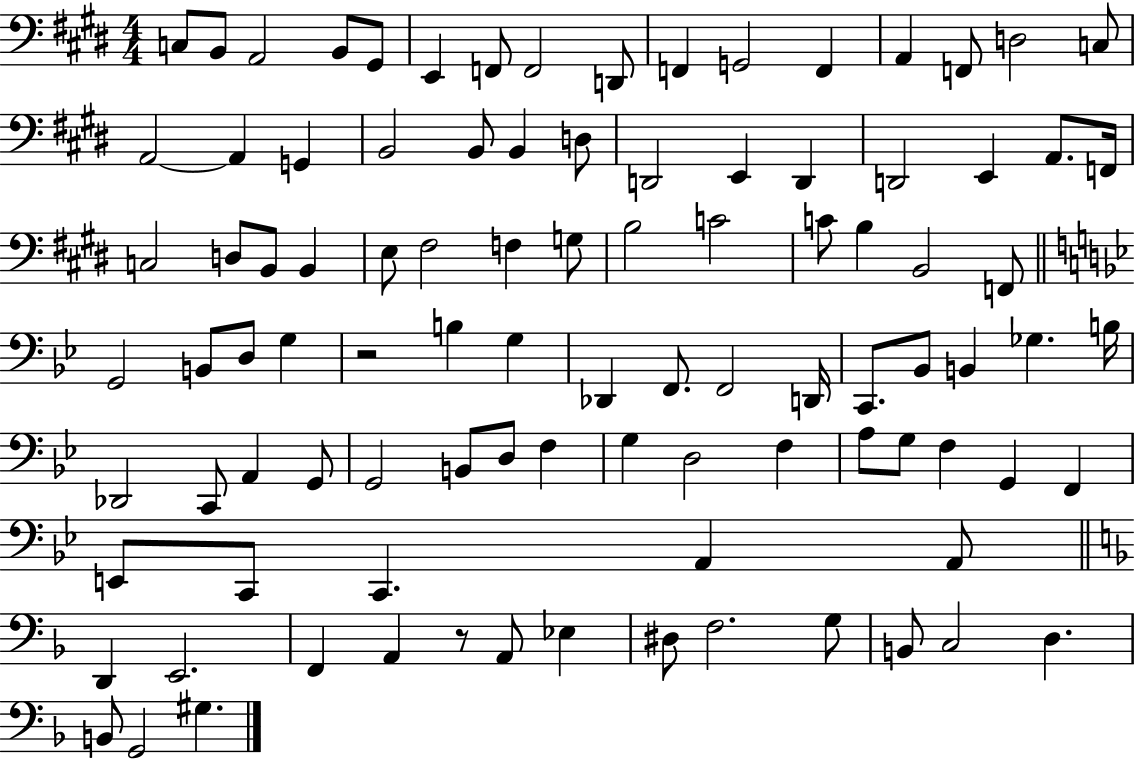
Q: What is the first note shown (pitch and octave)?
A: C3